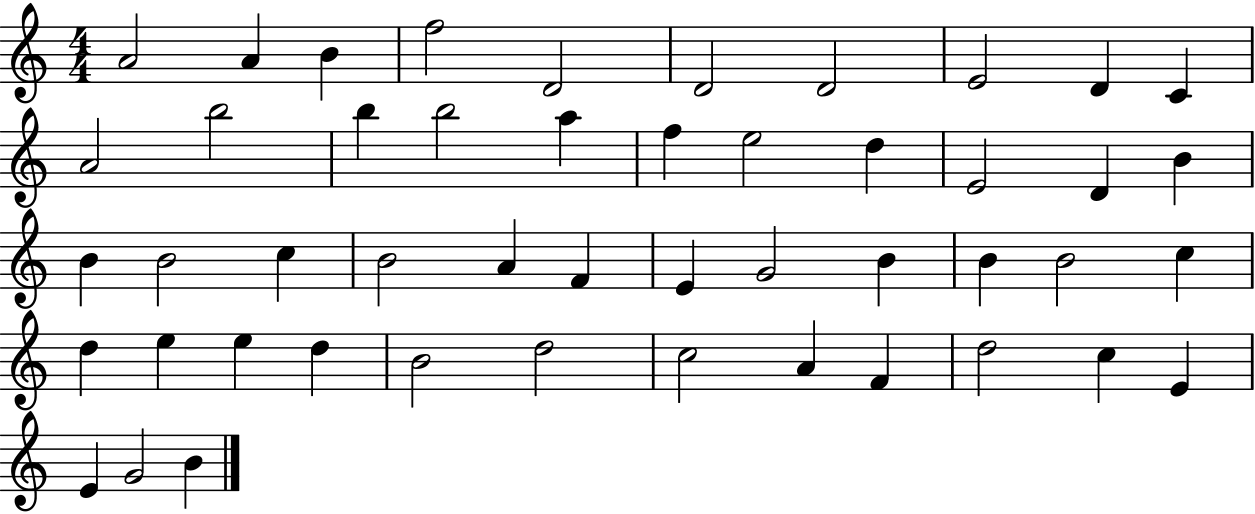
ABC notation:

X:1
T:
M:4/4
L:1/8
K:C
A4 A2 B2 | f4 D4 | D4 D4 | E4 D2 C2 |
A4 b4 | b2 b4 a2 | f2 e4 d2 | E4 D2 B2 |
B2 B4 c2 | B4 A2 F2 | E2 G4 B2 | B2 B4 c2 |
d2 e2 e2 d2 | B4 d4 | c4 A2 F2 | d4 c2 E2 |
E2 G4 B2 |]